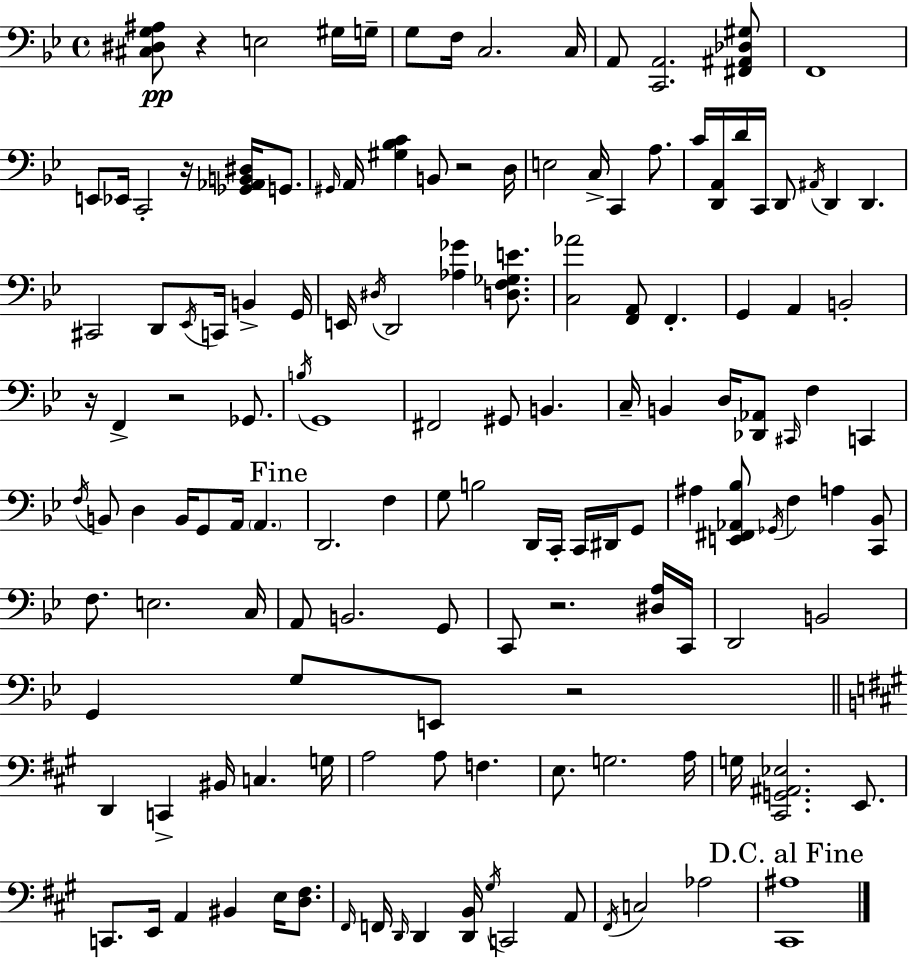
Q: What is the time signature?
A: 4/4